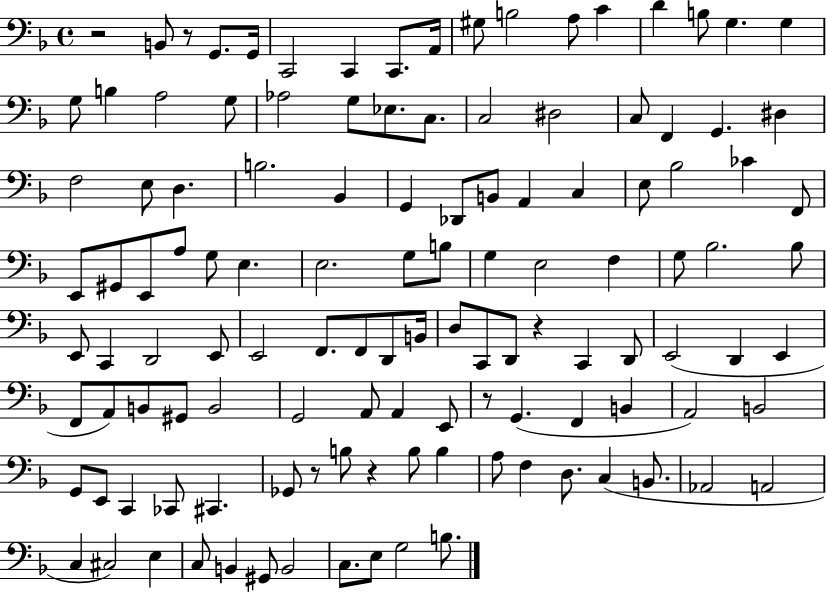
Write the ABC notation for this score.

X:1
T:
M:C
L:1/8
K:F clef=bass
z4 =B,, z G,,3/2 G,,/2 | C,,4 C,,2 C,,3/2 A,,/2 | ^G, =B,4 A, C2 | D2 =B, G,3 G,2 |
G, =B,2 A,4 G, | _A,4 G, _E,3/2 C,3/2 | C,4 ^D,4 | C, F,,2 G,,3 ^D,2 |
F,4 E, D,3 | =B,6 _B,,2 | G,,2 _D,, =B,, A,,2 C,2 | E, B,4 _C2 F,, |
E,, ^G,, E,, A, =G, E,3 | E,6 G, =B, | G,2 E,4 F,2 | G, B,6 B, |
E,, C,,2 D,,4 E,, | E,,4 F,,3/2 F,, D,, =B,,/2 | D, C,, D,, z2 C,,2 D,, | (E,,4 D,,2 E,,2 |
F,, A,,) =B,, ^G,, =B,,4 | G,,4 A,, A,,2 E,, | z (G,,3 F,,2 =B,,2 | A,,4) =B,,4 |
G,, E,, C,,2 _C,, ^C,,3 | _G,, z =B, z2 =B, =B,2 | A, F,2 D,3/2 (C,2 =B,,3/2 | _A,,4 =A,,4 |
C,2 ^C,4) E,2 | C, =B,,2 ^G,, =B,,4 | C,3/2 E, G,4 =B,3/2 |]